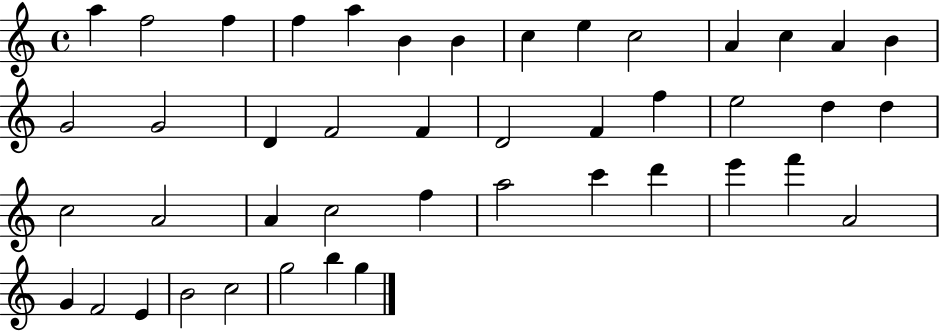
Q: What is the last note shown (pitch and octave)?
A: G5